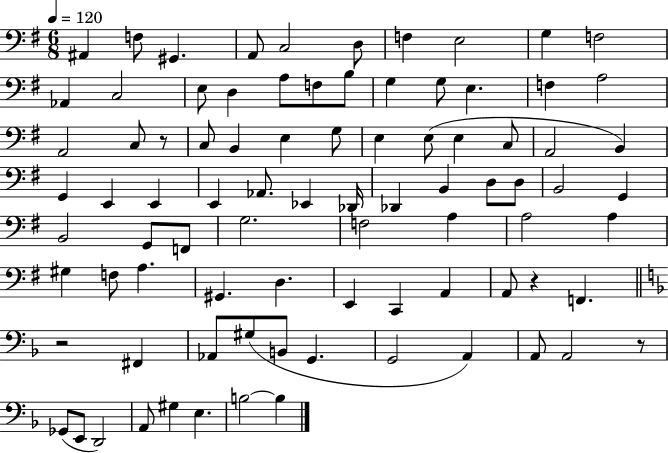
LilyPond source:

{
  \clef bass
  \numericTimeSignature
  \time 6/8
  \key g \major
  \tempo 4 = 120
  ais,4 f8 gis,4. | a,8 c2 d8 | f4 e2 | g4 f2 | \break aes,4 c2 | e8 d4 a8 f8 b8 | g4 g8 e4. | f4 a2 | \break a,2 c8 r8 | c8 b,4 e4 g8 | e4 e8( e4 c8 | a,2 b,4) | \break g,4 e,4 e,4 | e,4 aes,8. ees,4 des,16 | des,4 b,4 d8 d8 | b,2 g,4 | \break b,2 g,8 f,8 | g2. | f2 a4 | a2 a4 | \break gis4 f8 a4. | gis,4. d4. | e,4 c,4 a,4 | a,8 r4 f,4. | \break \bar "||" \break \key d \minor r2 fis,4 | aes,8 gis8( b,8 g,4. | g,2 a,4) | a,8 a,2 r8 | \break ges,8( e,8 d,2) | a,8 gis4 e4. | b2~ b4 | \bar "|."
}